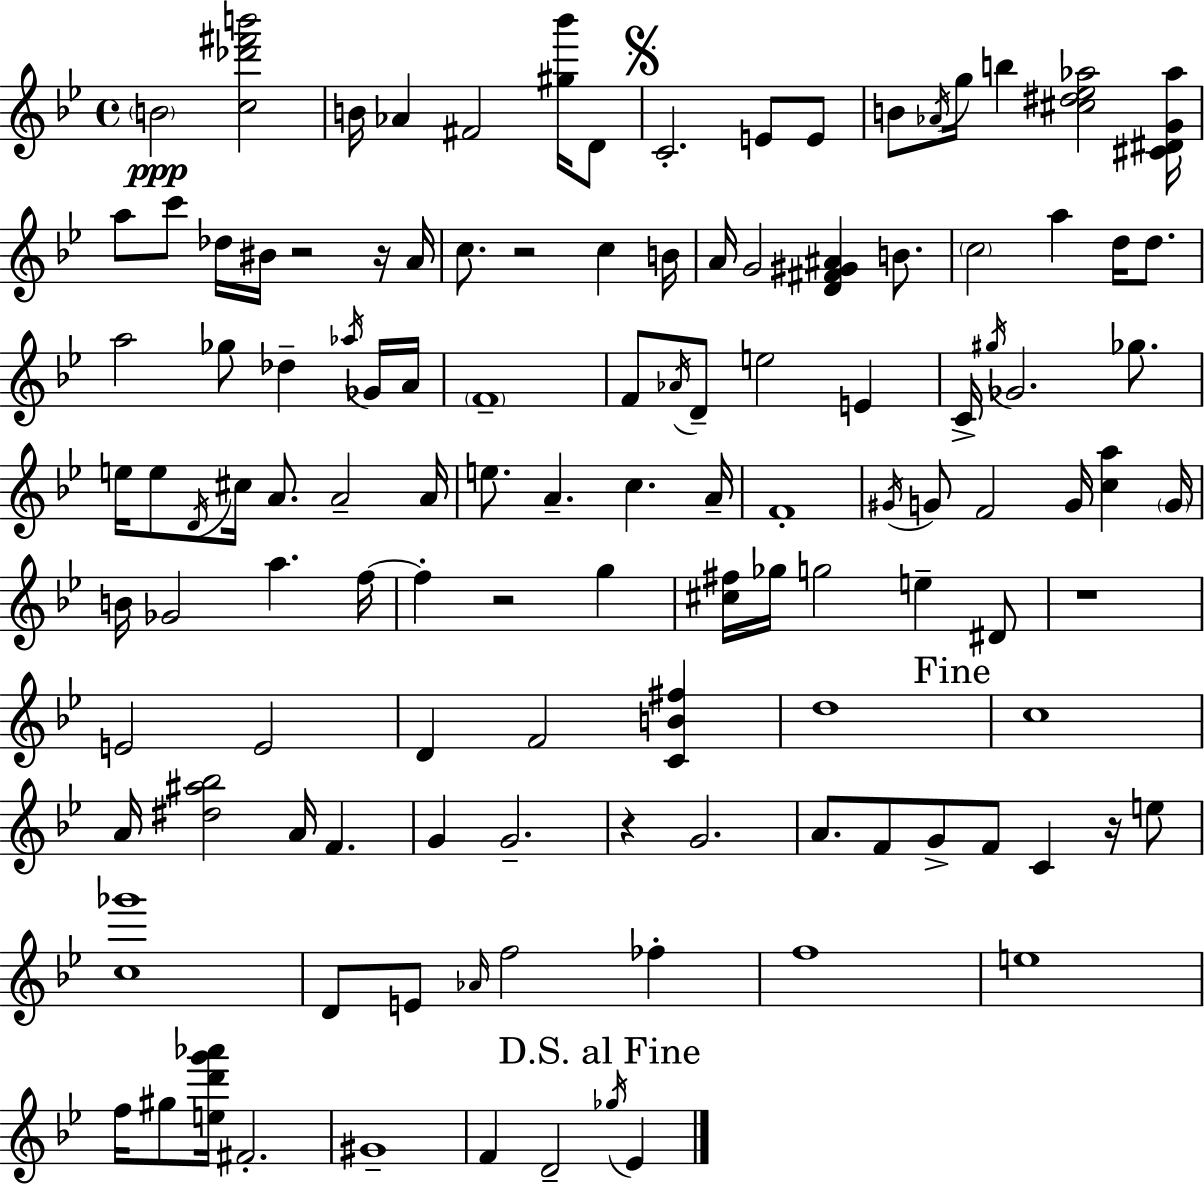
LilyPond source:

{
  \clef treble
  \time 4/4
  \defaultTimeSignature
  \key g \minor
  \parenthesize b'2\ppp <c'' des''' fis''' b'''>2 | b'16 aes'4 fis'2 <gis'' bes'''>16 d'8 | \mark \markup { \musicglyph "scripts.segno" } c'2.-. e'8 e'8 | b'8 \acciaccatura { aes'16 } g''16 b''4 <cis'' dis'' ees'' aes''>2 <cis' dis' g' aes''>16 | \break a''8 c'''8 des''16 bis'16 r2 r16 a'16 | c''8. r2 c''4 b'16 | a'16 g'2 <d' fis' gis' ais'>4 b'8. | \parenthesize c''2 a''4 d''16 d''8. | \break a''2 ges''8 des''4-- \acciaccatura { aes''16 } ges'16 a'16 | \parenthesize f'1-- | f'8 \acciaccatura { aes'16 } d'8-- e''2 e'4 | c'16-> \acciaccatura { gis''16 } ges'2. ges''8. | \break e''16 e''8 \acciaccatura { d'16 } cis''16 a'8. a'2-- a'16 | e''8. a'4.-- c''4. a'16-- | f'1-. | \acciaccatura { gis'16 } g'8 f'2 g'16 <c'' a''>4 \parenthesize g'16 | \break b'16 ges'2 a''4. f''16~ | f''4-. r2 g''4 | <cis'' fis''>16 ges''16 g''2 e''4-- dis'8 | r1 | \break e'2 e'2 | d'4 f'2 <c' b' fis''>4 | d''1 | \once \override Score.RehearsalMark.break-visibility = #begin-of-line-invisible \once \override Score.RehearsalMark.self-alignment-X = #RIGHT \mark "Fine" c''1 | \break a'16 <dis'' ais'' bes''>2 a'16 f'4. | g'4 g'2.-- | r4 g'2. | a'8. f'8 g'8-> f'8 c'4 r16 e''8 | \break <c'' ges'''>1 | d'8 e'8 \grace { aes'16 } f''2 fes''4-. | f''1 | e''1 | \break f''16 gis''8 <e'' d''' g''' aes'''>16 fis'2.-. | gis'1-- | f'4 d'2-- \acciaccatura { ges''16 } ees'4 | \once \override Score.RehearsalMark.break-visibility = #begin-of-line-invisible \once \override Score.RehearsalMark.self-alignment-X = #RIGHT \mark "D.S. al Fine" \bar "|."
}